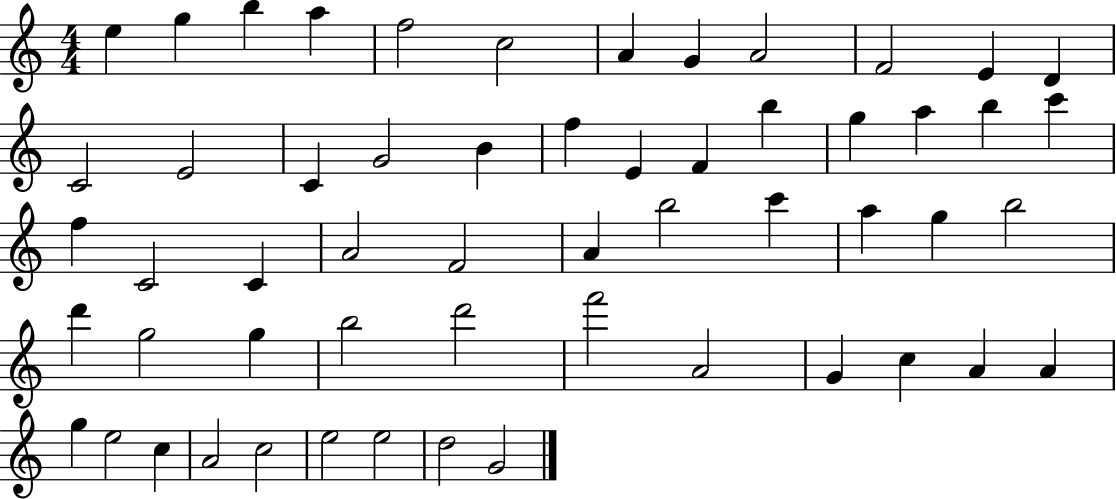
{
  \clef treble
  \numericTimeSignature
  \time 4/4
  \key c \major
  e''4 g''4 b''4 a''4 | f''2 c''2 | a'4 g'4 a'2 | f'2 e'4 d'4 | \break c'2 e'2 | c'4 g'2 b'4 | f''4 e'4 f'4 b''4 | g''4 a''4 b''4 c'''4 | \break f''4 c'2 c'4 | a'2 f'2 | a'4 b''2 c'''4 | a''4 g''4 b''2 | \break d'''4 g''2 g''4 | b''2 d'''2 | f'''2 a'2 | g'4 c''4 a'4 a'4 | \break g''4 e''2 c''4 | a'2 c''2 | e''2 e''2 | d''2 g'2 | \break \bar "|."
}